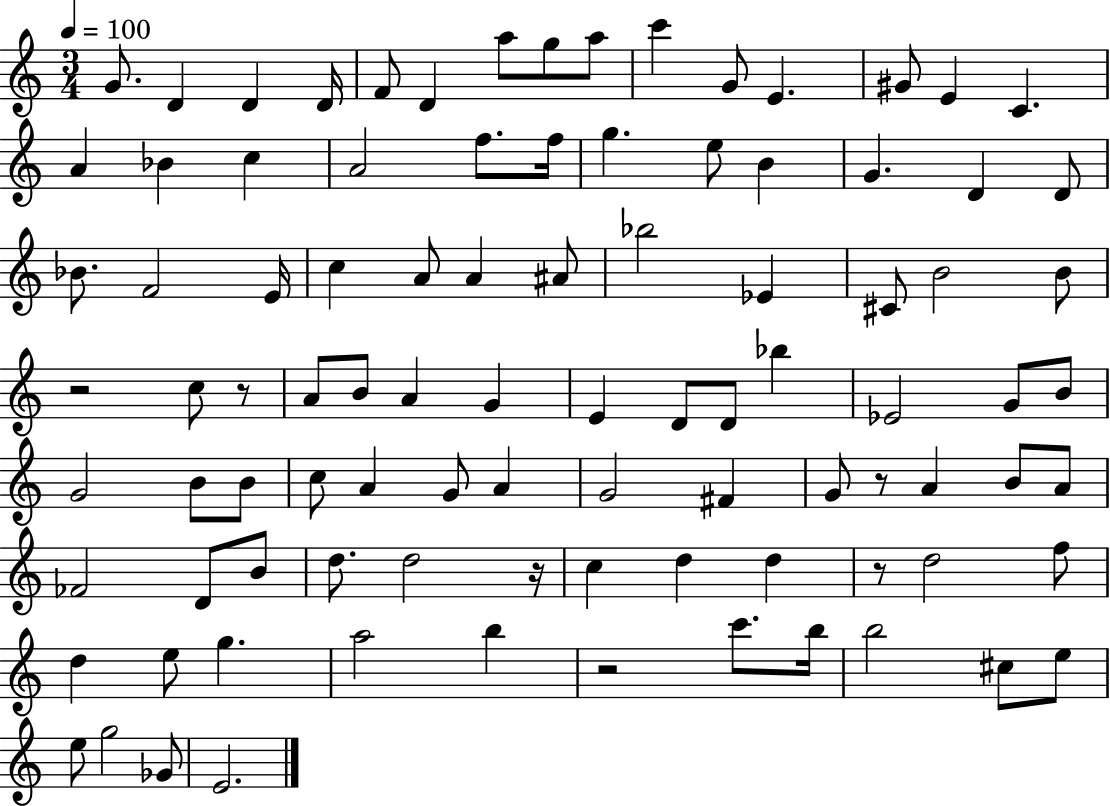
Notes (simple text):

G4/e. D4/q D4/q D4/s F4/e D4/q A5/e G5/e A5/e C6/q G4/e E4/q. G#4/e E4/q C4/q. A4/q Bb4/q C5/q A4/h F5/e. F5/s G5/q. E5/e B4/q G4/q. D4/q D4/e Bb4/e. F4/h E4/s C5/q A4/e A4/q A#4/e Bb5/h Eb4/q C#4/e B4/h B4/e R/h C5/e R/e A4/e B4/e A4/q G4/q E4/q D4/e D4/e Bb5/q Eb4/h G4/e B4/e G4/h B4/e B4/e C5/e A4/q G4/e A4/q G4/h F#4/q G4/e R/e A4/q B4/e A4/e Fb4/h D4/e B4/e D5/e. D5/h R/s C5/q D5/q D5/q R/e D5/h F5/e D5/q E5/e G5/q. A5/h B5/q R/h C6/e. B5/s B5/h C#5/e E5/e E5/e G5/h Gb4/e E4/h.